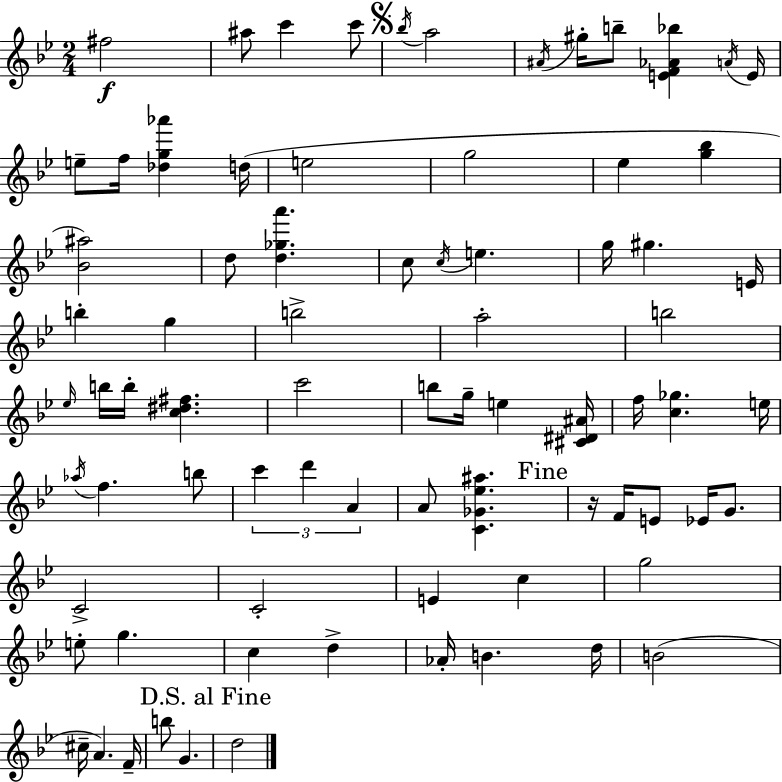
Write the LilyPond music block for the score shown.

{
  \clef treble
  \numericTimeSignature
  \time 2/4
  \key bes \major
  fis''2\f | ais''8 c'''4 c'''8 | \mark \markup { \musicglyph "scripts.segno" } \acciaccatura { bes''16 } a''2 | \acciaccatura { ais'16 } gis''16-. b''8-- <e' f' aes' bes''>4 \acciaccatura { a'16 } e'16 | \break e''8-- f''16 <des'' g'' aes'''>4 d''16( | e''2 | g''2 | ees''4 <g'' bes''>4 | \break <bes' ais''>2) | d''8 <d'' ges'' a'''>4. | c''8 \acciaccatura { c''16 } e''4. | g''16 gis''4. e'16 | \break b''4-. g''4 | b''2-> | a''2-. | b''2 | \break \grace { ees''16 } b''16 b''16-. <c'' dis'' fis''>4. | c'''2 | b''8 g''16-- e''4 <cis' dis' ais'>16 | f''16 <c'' ges''>4. e''16 | \break \acciaccatura { aes''16 } f''4. b''8 | \tuplet 3/2 { c'''4 d'''4 a'4 } | a'8 <c' ges' ees'' ais''>4. | \once \override Score.RehearsalMark.break-visibility = #begin-of-line-invisible \once \override Score.RehearsalMark.self-alignment-X = #RIGHT \mark "Fine" r16 f'16 e'8 ees'16 g'8. | \break c'2-> | c'2-. | e'4 c''4 | g''2 | \break e''8-. g''4. | c''4 d''4-> | aes'16-. b'4. d''16 | b'2( | \break cis''16-- a'4.) f'16-- | b''8 g'4. | d''2 | \once \override Score.RehearsalMark.break-visibility = #begin-of-line-invisible \once \override Score.RehearsalMark.self-alignment-X = #RIGHT \mark "D.S. al Fine" \bar "|."
}